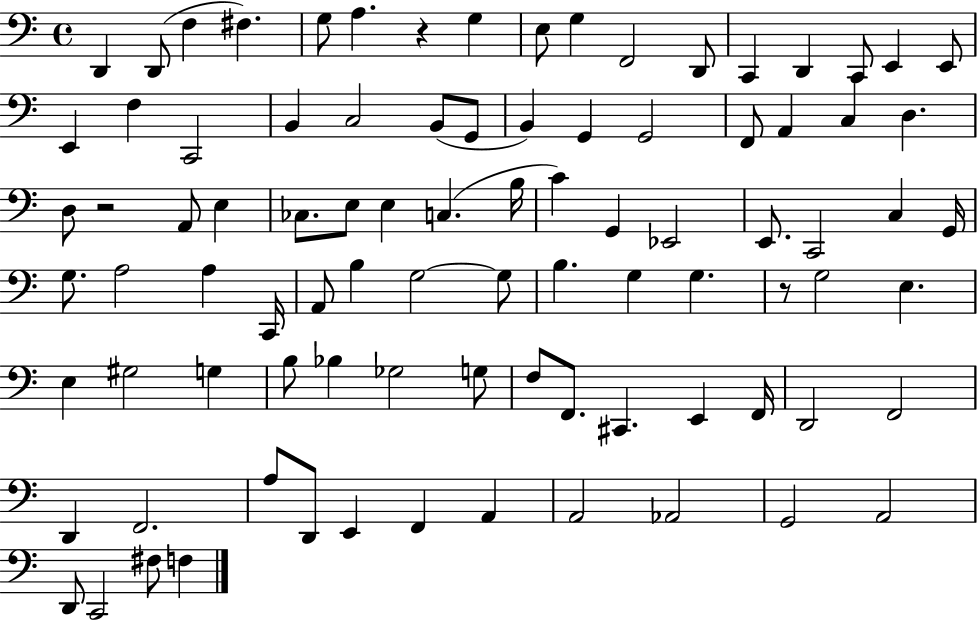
{
  \clef bass
  \time 4/4
  \defaultTimeSignature
  \key c \major
  d,4 d,8( f4 fis4.) | g8 a4. r4 g4 | e8 g4 f,2 d,8 | c,4 d,4 c,8 e,4 e,8 | \break e,4 f4 c,2 | b,4 c2 b,8( g,8 | b,4) g,4 g,2 | f,8 a,4 c4 d4. | \break d8 r2 a,8 e4 | ces8. e8 e4 c4.( b16 | c'4) g,4 ees,2 | e,8. c,2 c4 g,16 | \break g8. a2 a4 c,16 | a,8 b4 g2~ g8 | b4. g4 g4. | r8 g2 e4. | \break e4 gis2 g4 | b8 bes4 ges2 g8 | f8 f,8. cis,4. e,4 f,16 | d,2 f,2 | \break d,4 f,2. | a8 d,8 e,4 f,4 a,4 | a,2 aes,2 | g,2 a,2 | \break d,8 c,2 fis8 f4 | \bar "|."
}